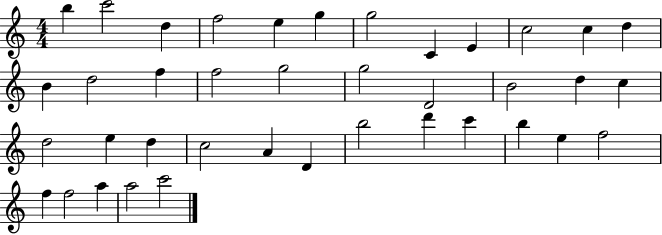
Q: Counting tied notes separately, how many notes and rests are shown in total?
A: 39